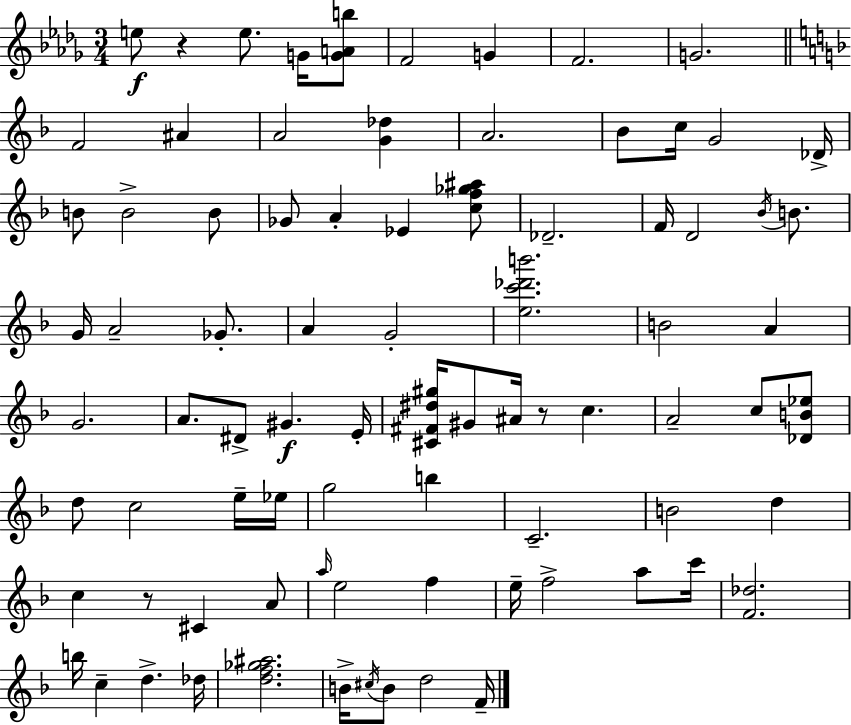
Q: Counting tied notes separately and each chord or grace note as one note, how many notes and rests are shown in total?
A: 82